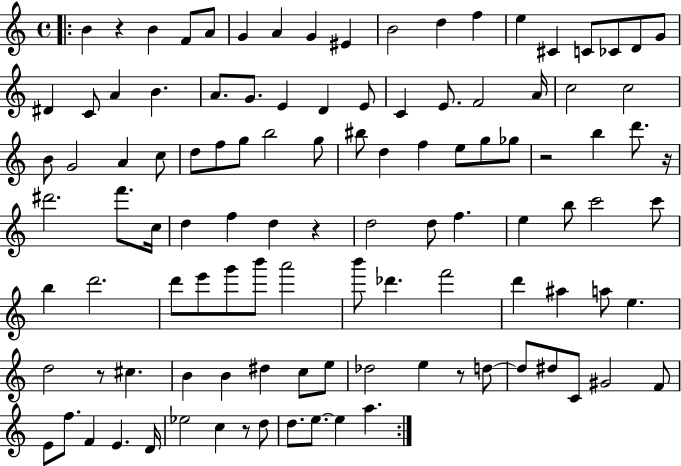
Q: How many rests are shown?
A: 7